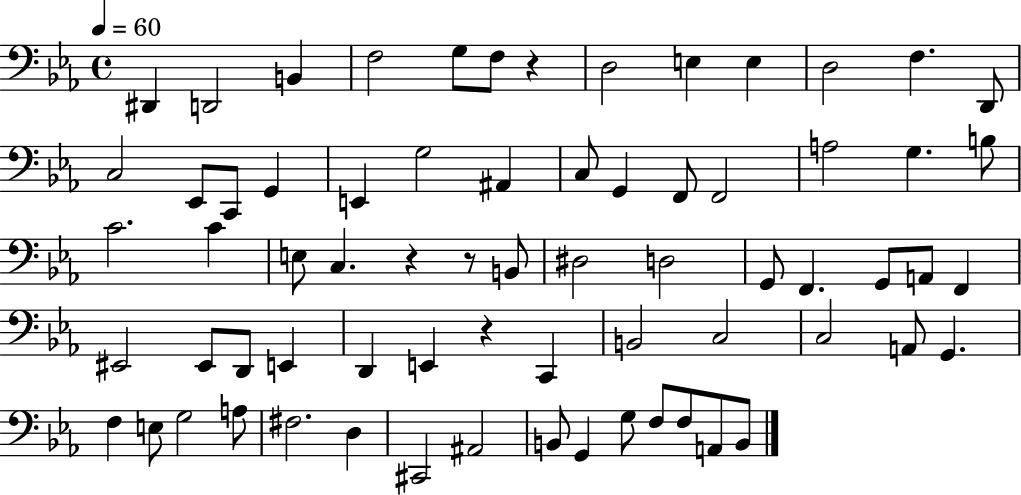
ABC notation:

X:1
T:
M:C
L:1/8
Q:1/4=60
K:Eb clef=bass
^D,,2 =D,,4 =B,,2 | F,4 G, F, z2 | D,4 =E,2 =E,2 | D,4 F,3 D,, |
C,4 E,, C,, G,,2 | =E,,2 G,4 ^A,,2 | C, G,,2 F,, F,,4 | =A,4 G,3 =B, |
C6 C2 | =E, C,3 z2 z =B,, | ^D,4 =D,4 | G,, F,,3 G,, =A,, F,,2 |
^E,,4 ^E,, D,, =E,,2 | D,,2 =E,,2 z2 C,,2 | =B,,4 C,4 | C,4 =A,, G,,3 |
F,2 =E, G,4 =A, | ^F,6 D,2 | ^C,,4 ^A,,4 | =B,, G,,2 G, F, F, =A,, =B,, |]